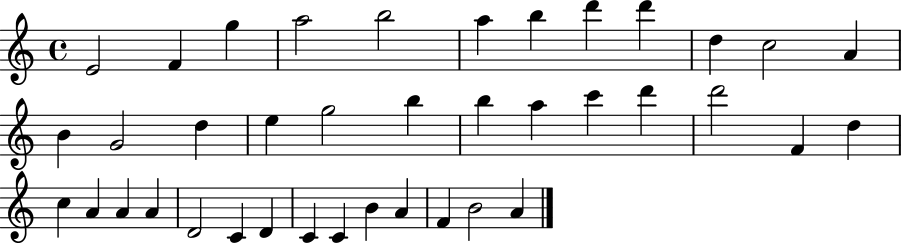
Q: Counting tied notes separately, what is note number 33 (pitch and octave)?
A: C4